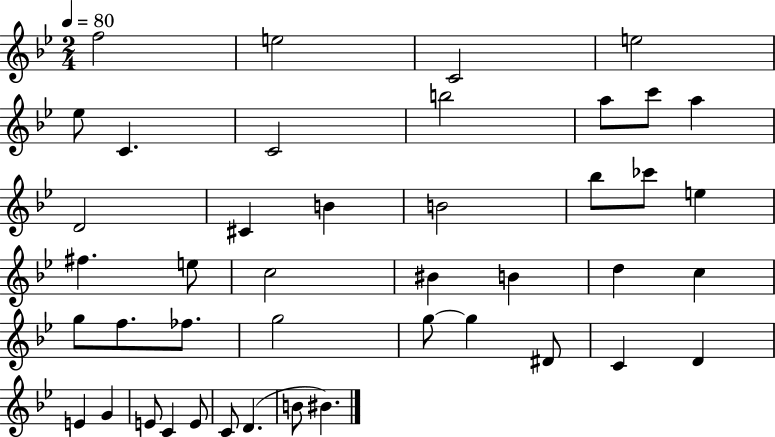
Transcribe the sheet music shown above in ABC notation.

X:1
T:
M:2/4
L:1/8
Q:1/4=80
K:Bb
f4 | =e4 | C4 | =e4 |
e C3 | C4 | =b4 | a c' a2 |
D4 | ^C2 =B2 | =B4 | b _c' =e2 |
^f3 =e | c4 | ^B2 =B2 | d2 c2 |
g f3/2 _f3/2 | g4 | g- g2 ^D | C2 D2 |
=E2 G2 | =E C2 =E | C (D3 | =B ^B3) |]